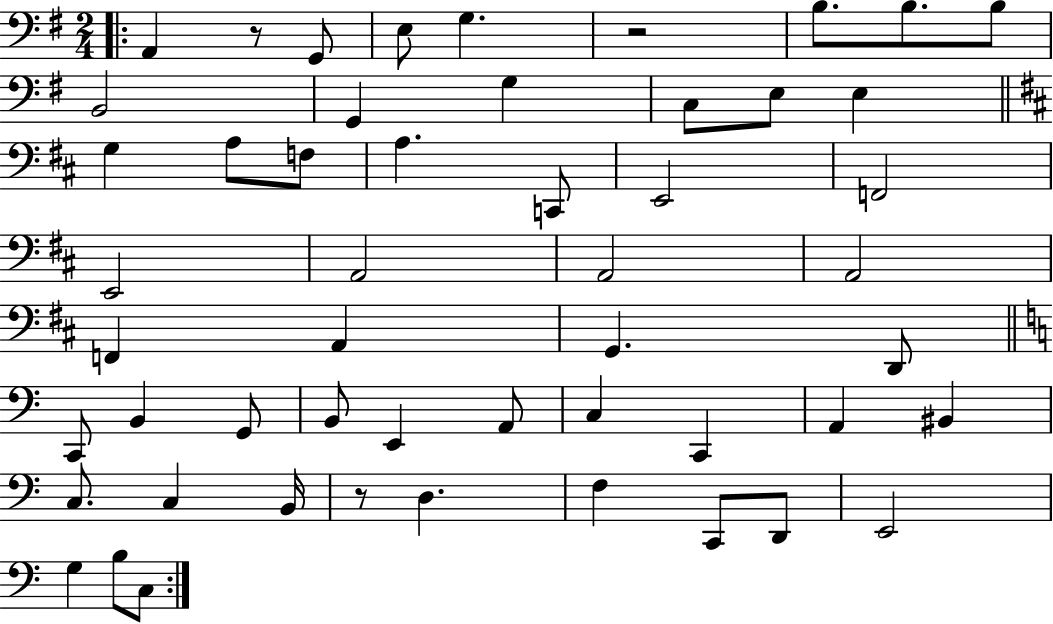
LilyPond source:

{
  \clef bass
  \numericTimeSignature
  \time 2/4
  \key g \major
  \repeat volta 2 { \bar ".|:" a,4 r8 g,8 | e8 g4. | r2 | b8. b8. b8 | \break b,2 | g,4 g4 | c8 e8 e4 | \bar "||" \break \key b \minor g4 a8 f8 | a4. c,8 | e,2 | f,2 | \break e,2 | a,2 | a,2 | a,2 | \break f,4 a,4 | g,4. d,8 | \bar "||" \break \key a \minor c,8 b,4 g,8 | b,8 e,4 a,8 | c4 c,4 | a,4 bis,4 | \break c8. c4 b,16 | r8 d4. | f4 c,8 d,8 | e,2 | \break g4 b8 c8 | }
}